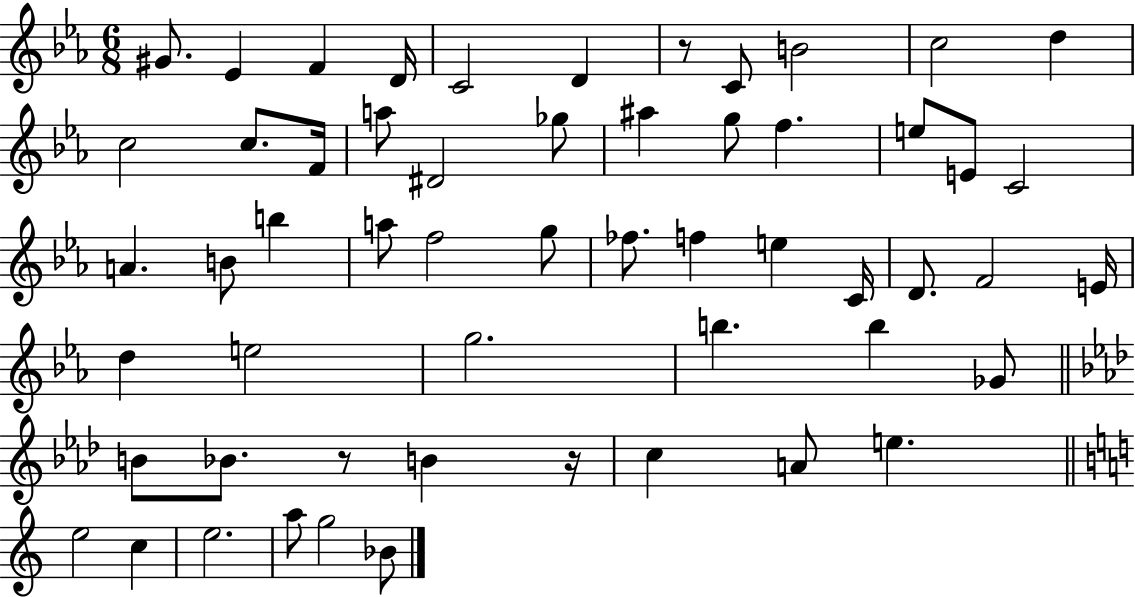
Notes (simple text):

G#4/e. Eb4/q F4/q D4/s C4/h D4/q R/e C4/e B4/h C5/h D5/q C5/h C5/e. F4/s A5/e D#4/h Gb5/e A#5/q G5/e F5/q. E5/e E4/e C4/h A4/q. B4/e B5/q A5/e F5/h G5/e Fb5/e. F5/q E5/q C4/s D4/e. F4/h E4/s D5/q E5/h G5/h. B5/q. B5/q Gb4/e B4/e Bb4/e. R/e B4/q R/s C5/q A4/e E5/q. E5/h C5/q E5/h. A5/e G5/h Bb4/e